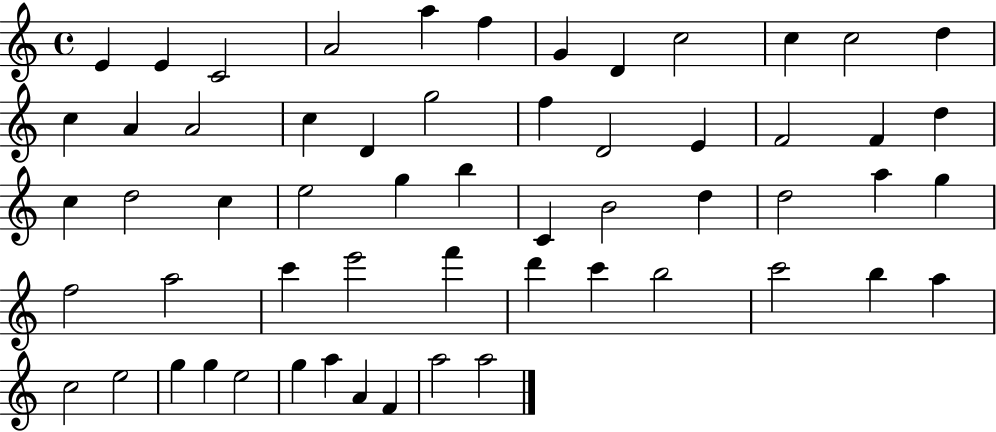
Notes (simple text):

E4/q E4/q C4/h A4/h A5/q F5/q G4/q D4/q C5/h C5/q C5/h D5/q C5/q A4/q A4/h C5/q D4/q G5/h F5/q D4/h E4/q F4/h F4/q D5/q C5/q D5/h C5/q E5/h G5/q B5/q C4/q B4/h D5/q D5/h A5/q G5/q F5/h A5/h C6/q E6/h F6/q D6/q C6/q B5/h C6/h B5/q A5/q C5/h E5/h G5/q G5/q E5/h G5/q A5/q A4/q F4/q A5/h A5/h